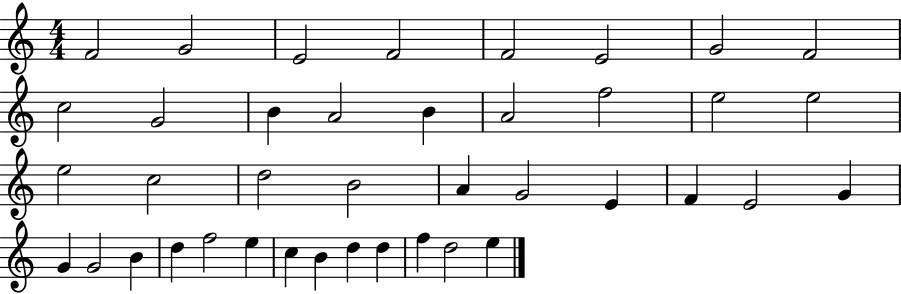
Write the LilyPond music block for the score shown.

{
  \clef treble
  \numericTimeSignature
  \time 4/4
  \key c \major
  f'2 g'2 | e'2 f'2 | f'2 e'2 | g'2 f'2 | \break c''2 g'2 | b'4 a'2 b'4 | a'2 f''2 | e''2 e''2 | \break e''2 c''2 | d''2 b'2 | a'4 g'2 e'4 | f'4 e'2 g'4 | \break g'4 g'2 b'4 | d''4 f''2 e''4 | c''4 b'4 d''4 d''4 | f''4 d''2 e''4 | \break \bar "|."
}